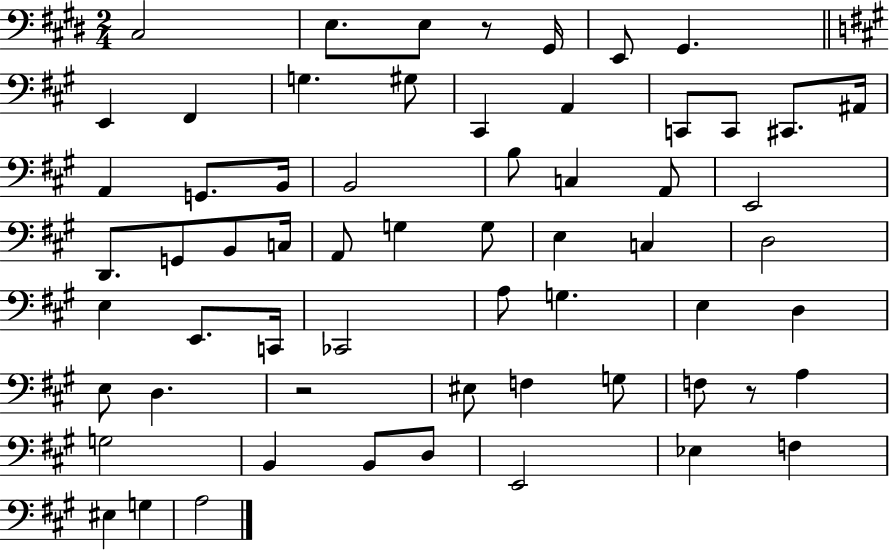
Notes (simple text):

C#3/h E3/e. E3/e R/e G#2/s E2/e G#2/q. E2/q F#2/q G3/q. G#3/e C#2/q A2/q C2/e C2/e C#2/e. A#2/s A2/q G2/e. B2/s B2/h B3/e C3/q A2/e E2/h D2/e. G2/e B2/e C3/s A2/e G3/q G3/e E3/q C3/q D3/h E3/q E2/e. C2/s Cb2/h A3/e G3/q. E3/q D3/q E3/e D3/q. R/h E#3/e F3/q G3/e F3/e R/e A3/q G3/h B2/q B2/e D3/e E2/h Eb3/q F3/q E#3/q G3/q A3/h